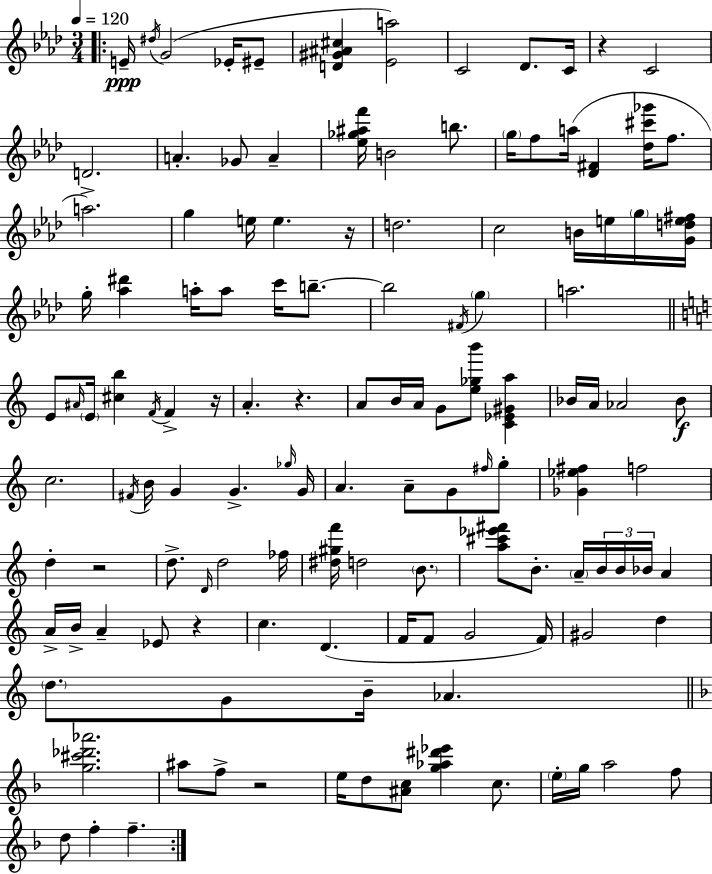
E4/s {D#5/s} G4/h Eb4/s E#4/e [D4,G#4,A#4,C#5]/q [Eb4,A5]/h C4/h Db4/e. C4/s R/q C4/h D4/h. A4/q. Gb4/e A4/q [Eb5,Gb5,A#5,F6]/s B4/h B5/e. G5/s F5/e A5/s [Db4,F#4]/q [Db5,C#6,Gb6]/s F5/e. A5/h. G5/q E5/s E5/q. R/s D5/h. C5/h B4/s E5/s G5/s [G4,D5,E5,F#5]/s G5/s [Ab5,D#6]/q A5/s A5/e C6/s B5/e. B5/h {F#4/s} G5/q A5/h. E4/e {A#4/s} E4/s [C#5,B5]/q {F4/s} F4/q R/s A4/q. R/q. A4/e B4/s A4/s G4/e [E5,Gb5,B6]/e [C4,Eb4,G#4,A5]/q Bb4/s A4/s Ab4/h Bb4/e C5/h. {F#4/s} B4/s G4/q G4/q. {Gb5/s} G4/s A4/q. A4/e G4/e {F#5/s} G5/e [Gb4,Eb5,F#5]/q F5/h D5/q R/h D5/e. {D4/s} D5/h Fb5/s [D#5,G#5,F6]/s D5/h B4/e. [A5,C#6,Eb6,F#6]/e B4/e. A4/s 3(B4/s B4/s Bb4/s) A4/q A4/s B4/s A4/q Eb4/e R/q C5/q. D4/q. F4/s F4/e G4/h F4/s G#4/h D5/q D5/e. G4/e B4/s Ab4/q. [G5,C#6,Db6,Ab6]/h. A#5/e F5/e R/h E5/s D5/e [A#4,C5]/e [G5,Ab5,D#6,Eb6]/q C5/e. E5/s G5/s A5/h F5/e D5/e F5/q F5/q.